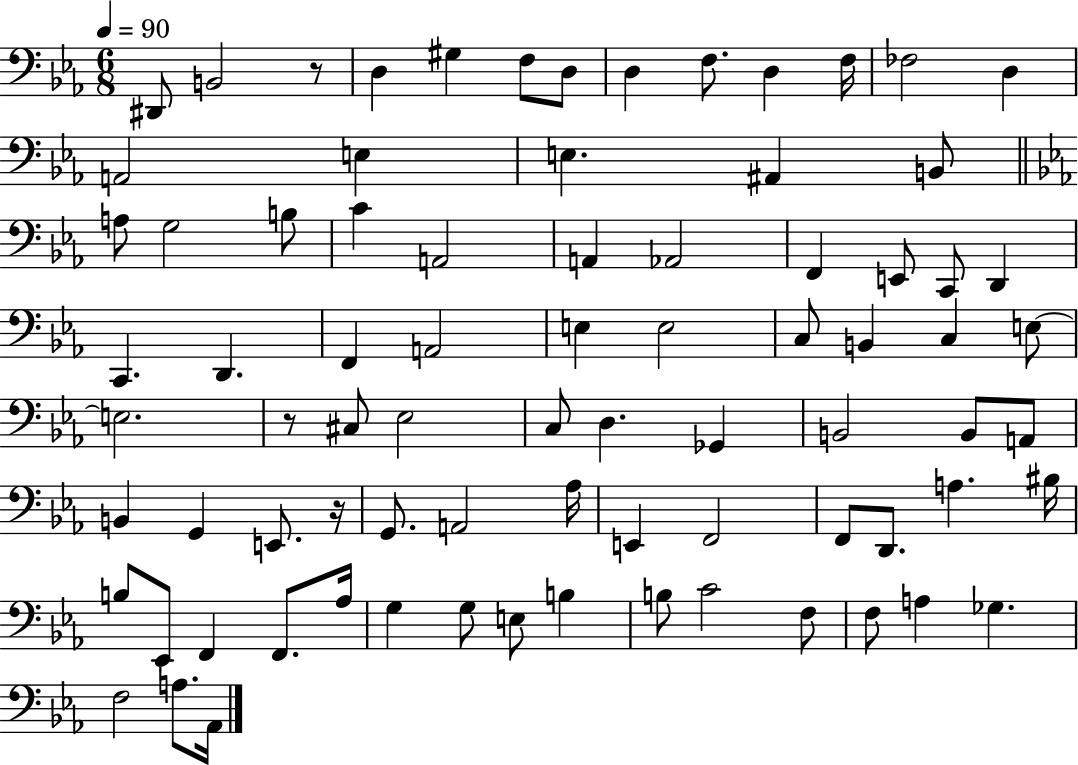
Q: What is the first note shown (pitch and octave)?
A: D#2